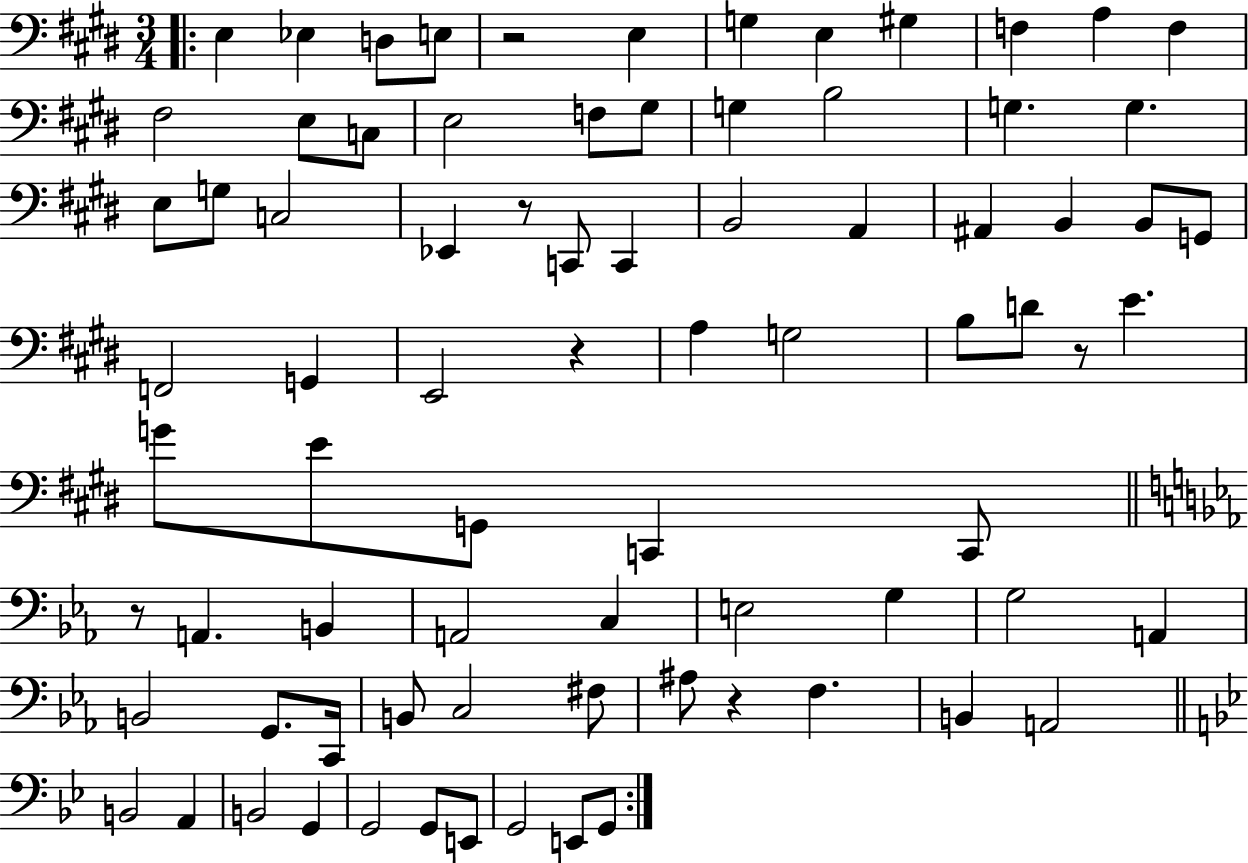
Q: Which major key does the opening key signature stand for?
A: E major